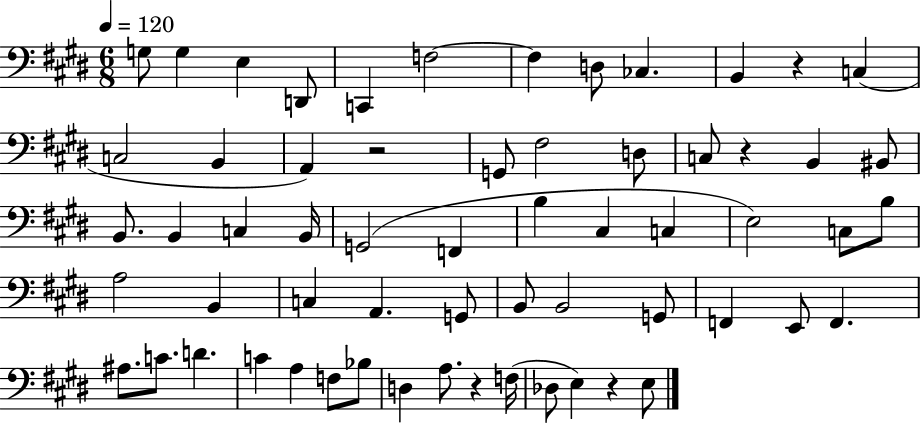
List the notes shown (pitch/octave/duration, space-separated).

G3/e G3/q E3/q D2/e C2/q F3/h F3/q D3/e Cb3/q. B2/q R/q C3/q C3/h B2/q A2/q R/h G2/e F#3/h D3/e C3/e R/q B2/q B#2/e B2/e. B2/q C3/q B2/s G2/h F2/q B3/q C#3/q C3/q E3/h C3/e B3/e A3/h B2/q C3/q A2/q. G2/e B2/e B2/h G2/e F2/q E2/e F2/q. A#3/e. C4/e. D4/q. C4/q A3/q F3/e Bb3/e D3/q A3/e. R/q F3/s Db3/e E3/q R/q E3/e